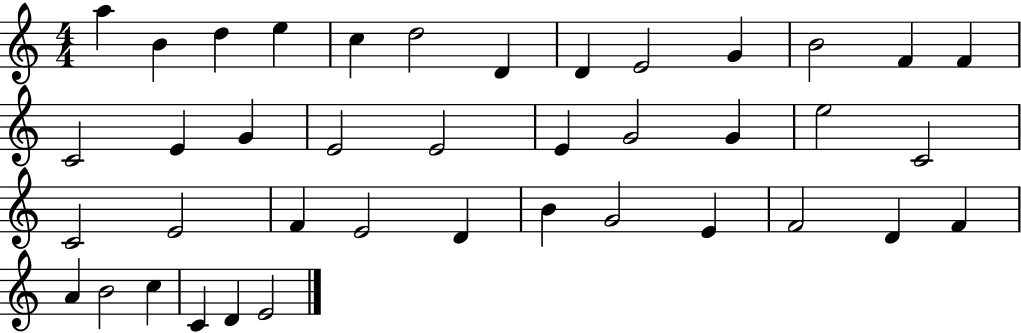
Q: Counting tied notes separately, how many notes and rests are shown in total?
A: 40